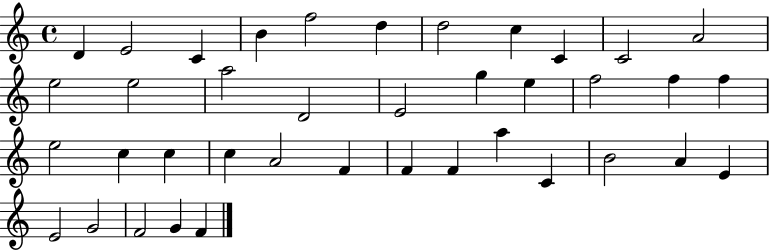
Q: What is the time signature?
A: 4/4